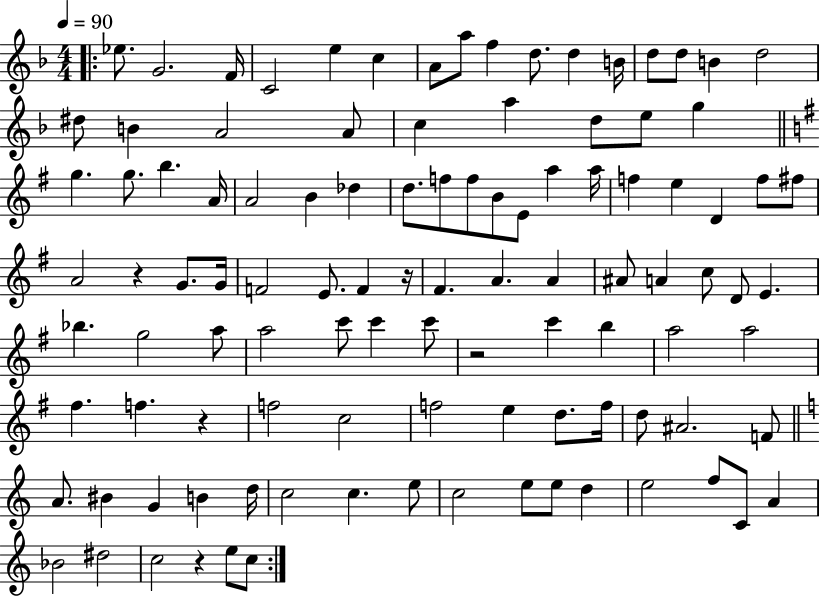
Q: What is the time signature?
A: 4/4